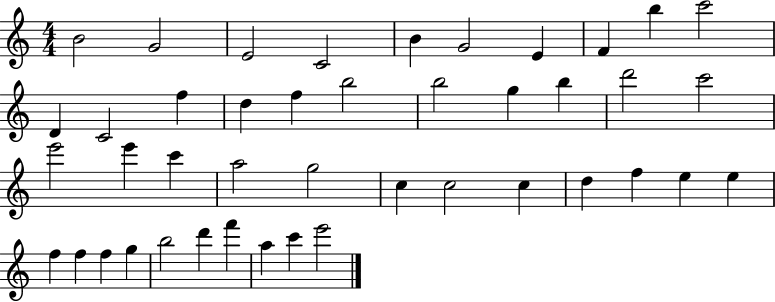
X:1
T:
M:4/4
L:1/8
K:C
B4 G4 | E4 C4 | B2 G4 E2 | F2 b2 c'4 |
D2 C4 f2 | d2 f2 b4 | b4 g2 b2 | d'4 c'4 |
e'4 e'2 c'2 | a4 g4 | c2 c4 c2 | d2 f2 e2 e2 |
f2 f2 f2 g2 | b4 d'2 f'2 | a2 c'2 e'4 |]